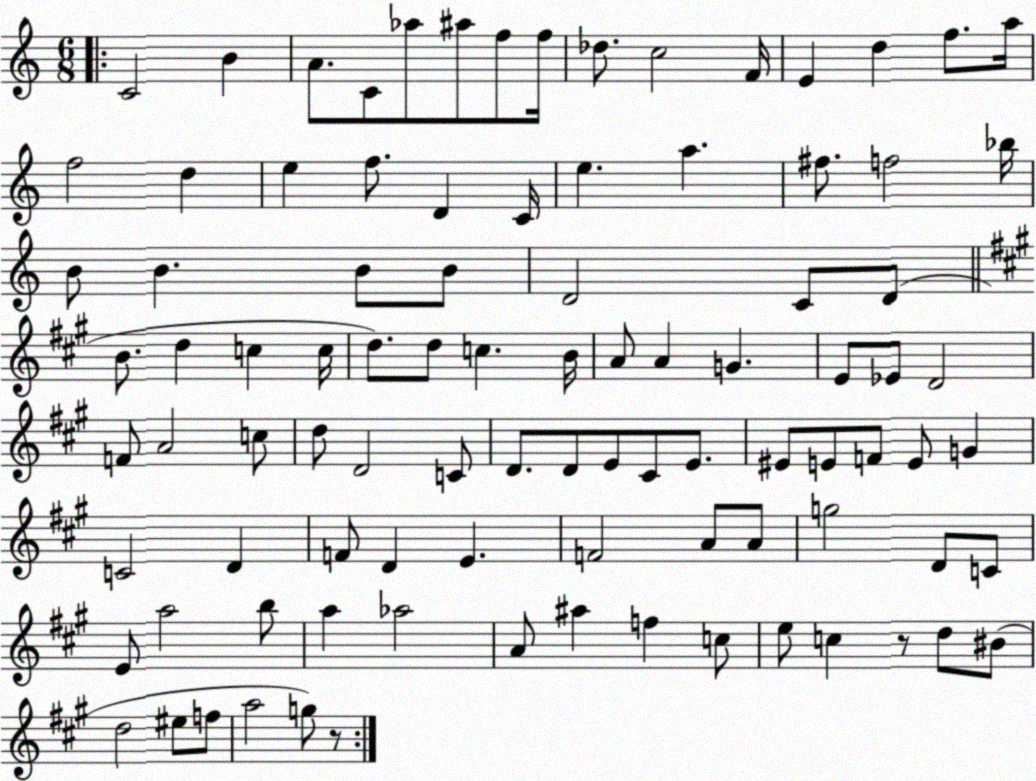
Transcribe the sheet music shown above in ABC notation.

X:1
T:
M:6/8
L:1/8
K:C
|: C4 B2 | A3/2 C _a ^a f f/2 | _d3/2 c4 F/2 | E2 d2 f3/2 a/2 |
f4 d2 | e2 f3/2 D2 C/2 | e3 a3 | ^f3/2 =f4 _b/2 |
B B3 B B | D4 C (D ||
K:A
B3/2 d2 =c2 =c/2 | d3/2) d =c3 B/2 | A A2 =G3 | E _E D4 |
=F A4 =c | d D4 =C | D3/2 D E C E3/2 | ^E =E =F =E =G2 |
=C4 D2 | =F D2 E3 | =F4 A A | =g4 D =C |
E a4 b | a2 _a4 | A ^a2 =f2 =c | e =c2 z d (^B |
d4 ^e =f | a4 =g) z :|